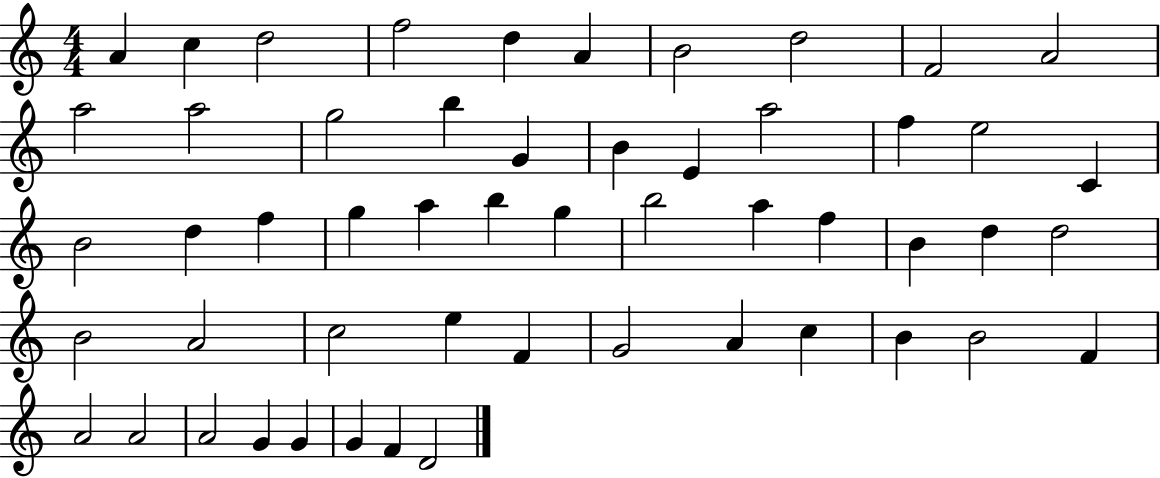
{
  \clef treble
  \numericTimeSignature
  \time 4/4
  \key c \major
  a'4 c''4 d''2 | f''2 d''4 a'4 | b'2 d''2 | f'2 a'2 | \break a''2 a''2 | g''2 b''4 g'4 | b'4 e'4 a''2 | f''4 e''2 c'4 | \break b'2 d''4 f''4 | g''4 a''4 b''4 g''4 | b''2 a''4 f''4 | b'4 d''4 d''2 | \break b'2 a'2 | c''2 e''4 f'4 | g'2 a'4 c''4 | b'4 b'2 f'4 | \break a'2 a'2 | a'2 g'4 g'4 | g'4 f'4 d'2 | \bar "|."
}